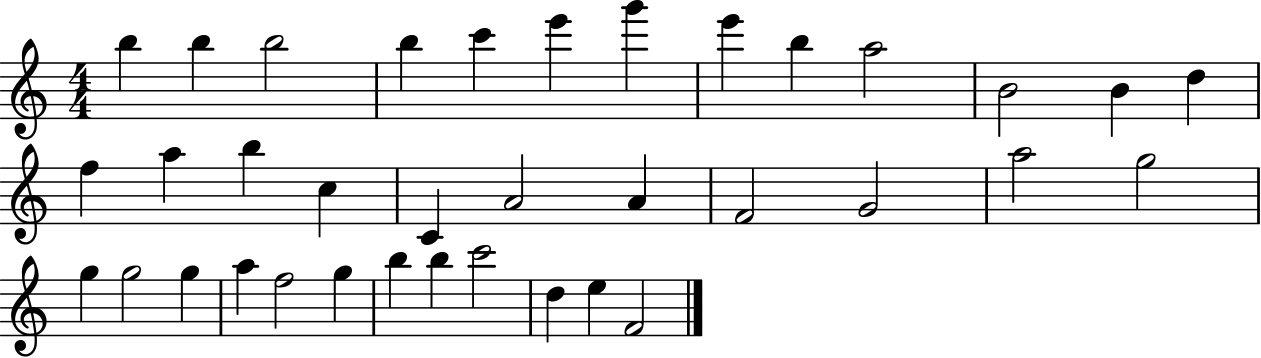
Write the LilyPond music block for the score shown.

{
  \clef treble
  \numericTimeSignature
  \time 4/4
  \key c \major
  b''4 b''4 b''2 | b''4 c'''4 e'''4 g'''4 | e'''4 b''4 a''2 | b'2 b'4 d''4 | \break f''4 a''4 b''4 c''4 | c'4 a'2 a'4 | f'2 g'2 | a''2 g''2 | \break g''4 g''2 g''4 | a''4 f''2 g''4 | b''4 b''4 c'''2 | d''4 e''4 f'2 | \break \bar "|."
}